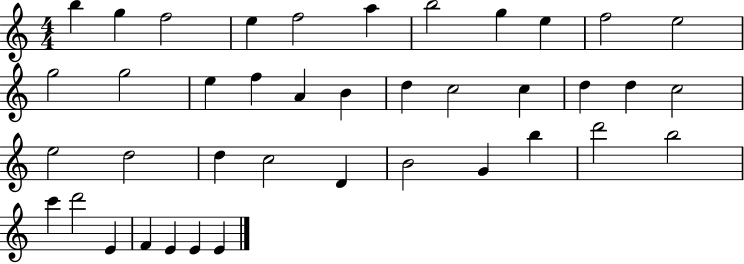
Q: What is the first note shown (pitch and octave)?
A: B5